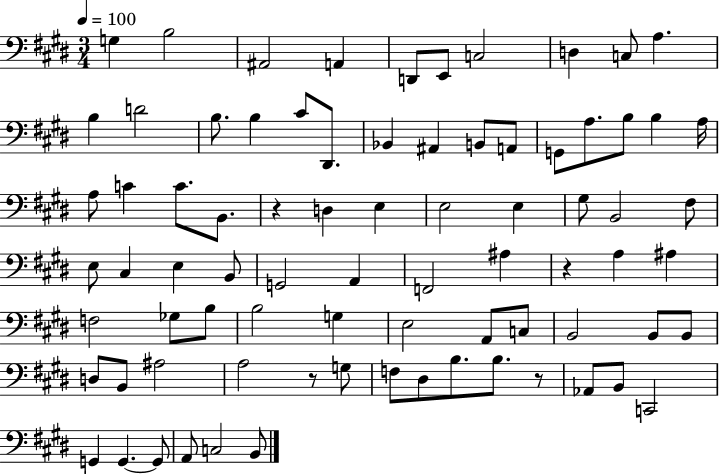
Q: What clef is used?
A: bass